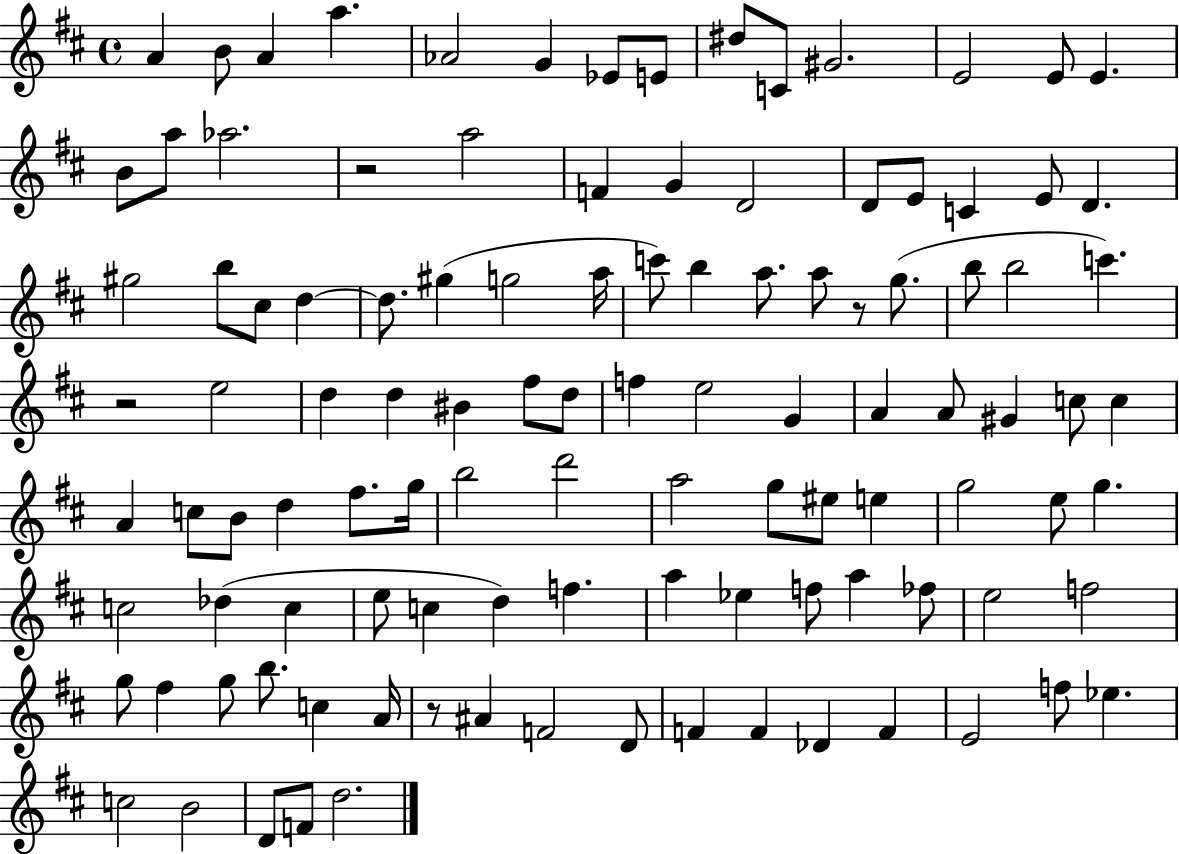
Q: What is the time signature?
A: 4/4